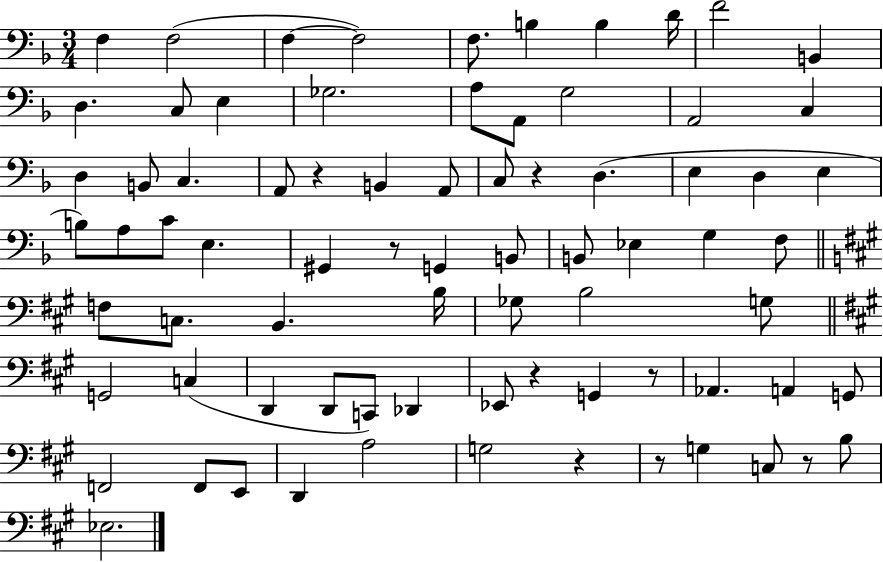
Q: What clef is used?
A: bass